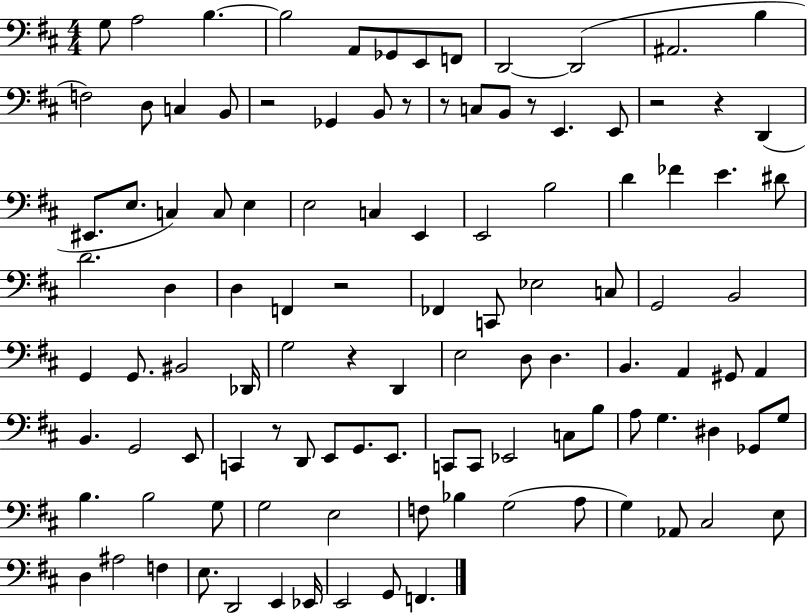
X:1
T:
M:4/4
L:1/8
K:D clef=bass
G, A,4 B,3- | B,4 A,, _G,, E,, =F,, | D,,4- (D,,4 | ^A,,6 B,2 |
=F,4) D, =C,2 B,, | z4 _G,,2 B,, z | z =C, B,, z E,,3 E,, | z4 z2 (D,,2 |
^E,,3/2 =E,3/2 =C,2) =C, =E,2 | E,4 =C,2 E,,2 | E,,4 B,4 | D2 _F2 E3 ^D |
D6 D,2 | D,2 =F,,2 z4 | _F,,2 =C,, _E,4 =C, | G,,4 B,,4 |
G,,2 G,,3/2 ^B,,4 _D,,/2 | G,4 z2 D,,2 | E,4 D, D,3 | B,,3 A,,2 ^G,, A,,2 |
B,,3 G,,4 E,, | =C,,2 z D,, E,, G,,3/2 E,,3/2 | =C,, =C,, _E,,4 =C, B, | A, G,3 ^D,2 _G,, =G, |
B,3 B,4 G, | G,4 E,4 | =F, _B,2 (G,4 A, | G,2) _A,, C,4 E, |
D,2 ^A,4 =F,2 | E,3/2 D,,4 E,,2 _E,,/2 | E,,4 G,, =F,,3 |]